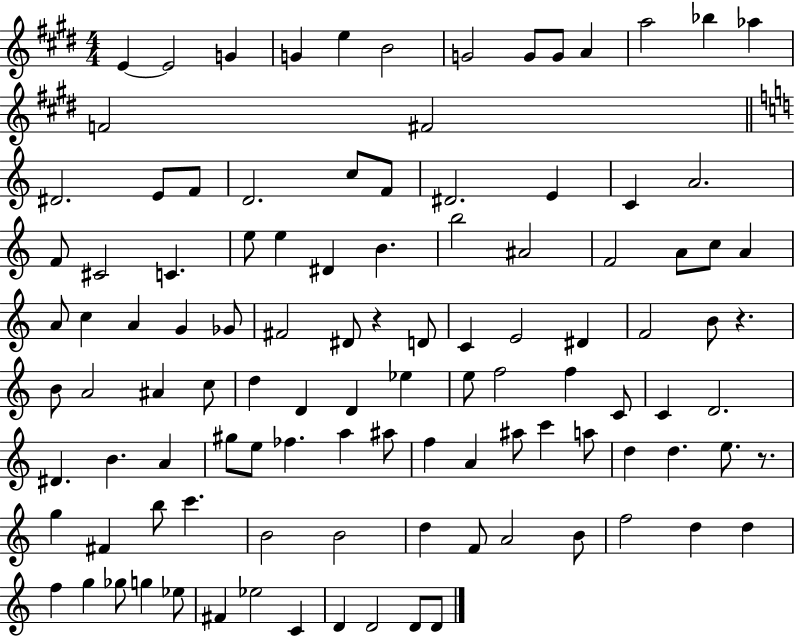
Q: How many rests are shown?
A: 3